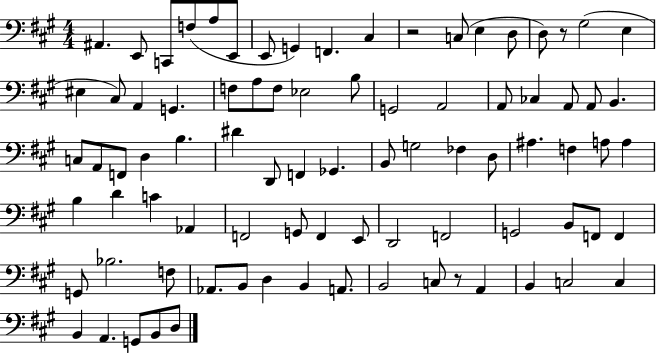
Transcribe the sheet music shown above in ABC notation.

X:1
T:
M:4/4
L:1/8
K:A clef=bass
^A,,3 E,, =C,, (=F, =A, E,, | E,, =G,,2) =F,,3 C,2 | z4 (=C, E,2 D, | D,) z (G,4 E,2 |
^E,2 C,) A,,2 =G,,3 | =F, A, =F, _E,4 B, | =G,,4 A,,4 | A,, _C,2 A,, A,, B,,3 |
=C, A,, =F,, D,2 B,3 | ^D2 =D,, =F,,2 _G,,3 | B,, =G,4 _F,2 D, | ^A,3 =F,2 =A, =A,2 |
B,2 D2 =C2 _A,,2 | =F,,4 =G,, =F,,2 E,, | D,,4 =F,,4 | =G,,4 B,, =F,, =F,,2 |
=G,, _B,6 =F, | _A,,3/2 B,, D,2 B,,2 =A,,3/2 | B,,4 =C, z A,,2 | B,,2 =C,4 =C,2 |
B,,2 A,,3 =G,, B,, D, |]